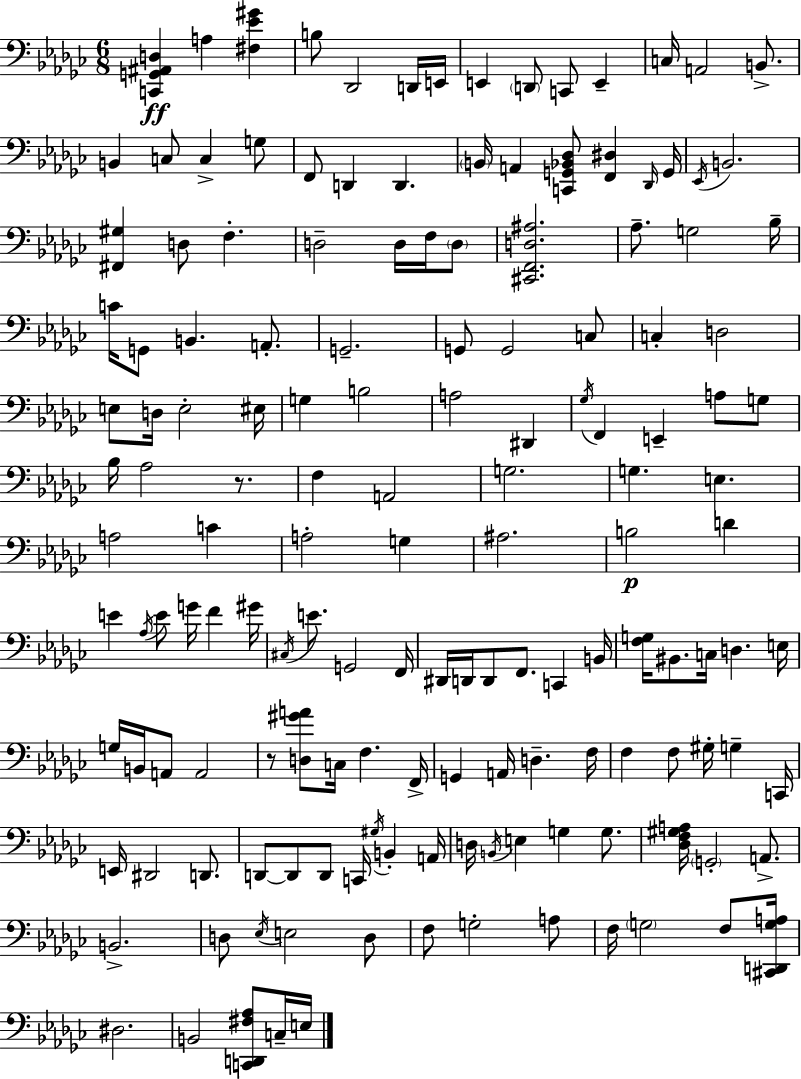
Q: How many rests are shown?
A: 2